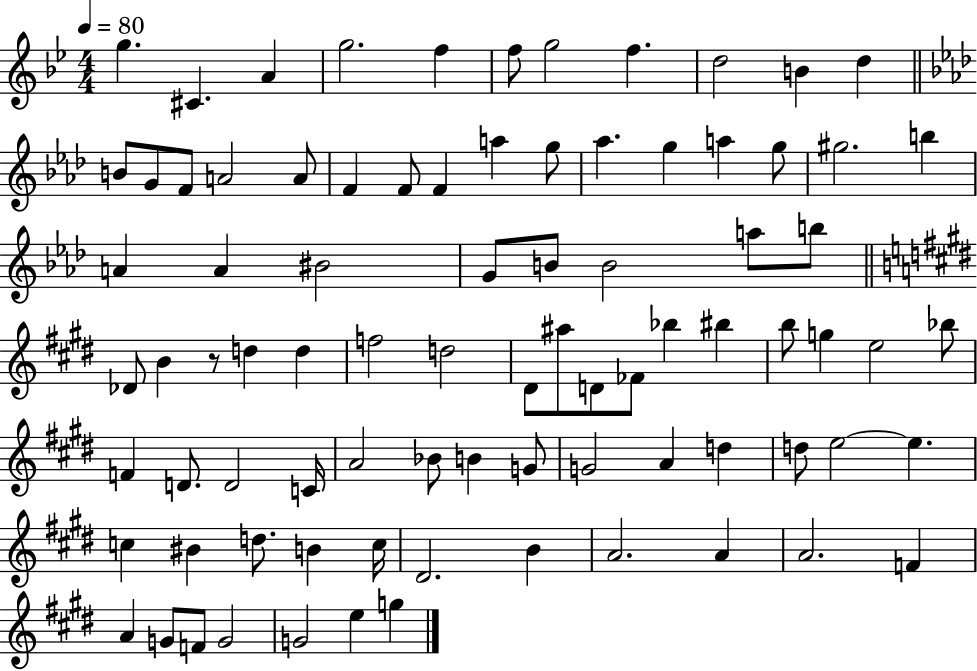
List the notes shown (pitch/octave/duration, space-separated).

G5/q. C#4/q. A4/q G5/h. F5/q F5/e G5/h F5/q. D5/h B4/q D5/q B4/e G4/e F4/e A4/h A4/e F4/q F4/e F4/q A5/q G5/e Ab5/q. G5/q A5/q G5/e G#5/h. B5/q A4/q A4/q B#4/h G4/e B4/e B4/h A5/e B5/e Db4/e B4/q R/e D5/q D5/q F5/h D5/h D#4/e A#5/e D4/e Fb4/e Bb5/q B#5/q B5/e G5/q E5/h Bb5/e F4/q D4/e. D4/h C4/s A4/h Bb4/e B4/q G4/e G4/h A4/q D5/q D5/e E5/h E5/q. C5/q B#4/q D5/e. B4/q C5/s D#4/h. B4/q A4/h. A4/q A4/h. F4/q A4/q G4/e F4/e G4/h G4/h E5/q G5/q